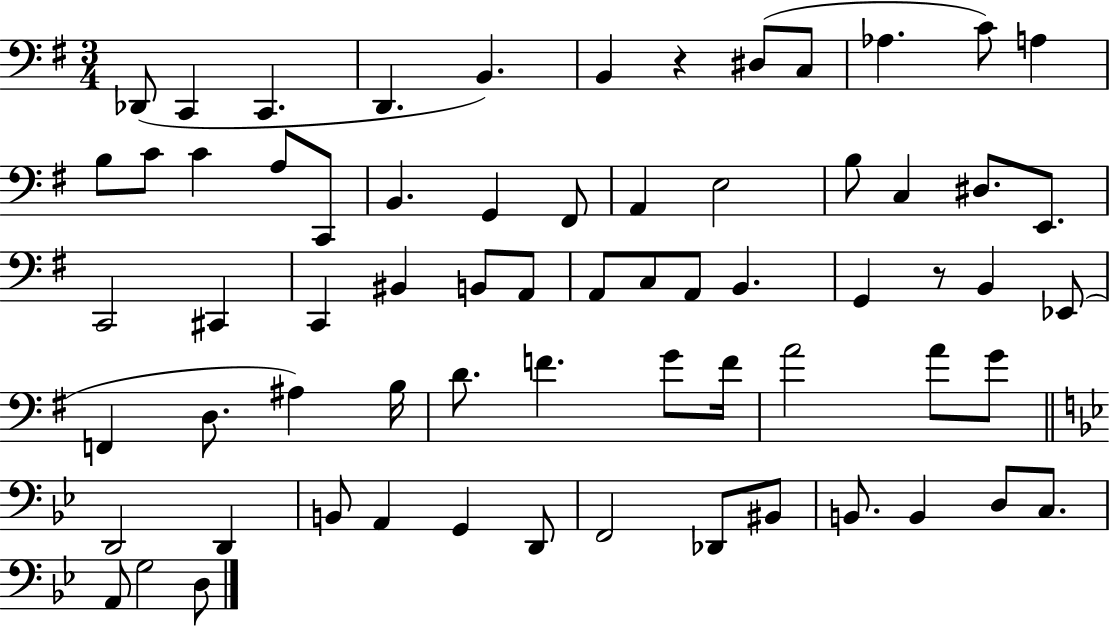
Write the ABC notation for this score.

X:1
T:
M:3/4
L:1/8
K:G clef=bass
(_D,, C,,2 C,,3 | D,,3 B,,3) | B,,2 z2 (^D, C, | _A,3 C) =A,2 |
B, C C2 A, C,, | B,,3 G,,2 F,, | A,,2 E,4 | B, C,2 ^D,3/2 E,,3/2 |
C,,4 ^C,,2 | C,,2 ^B,,2 =B,, A,, | A,, C, A,, B,,3 | G,,2 z B,,2 (_E,, |
=F,,2 D,3/2 ^A,2) B,/2 | D3/2 =F3 G =F/2 | A4 A G ||
K:Bb clef=bass
D,,4 D,,2 | =B,, A,,2 G,,2 D,, | F,,4 _D,, ^B,, | =B,,3/2 =B,,2 D, C,3/2 |
A,, G,4 D, |]